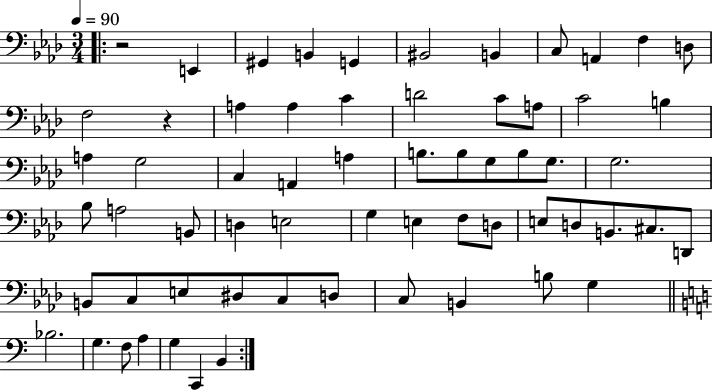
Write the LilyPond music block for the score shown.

{
  \clef bass
  \numericTimeSignature
  \time 3/4
  \key aes \major
  \tempo 4 = 90
  \repeat volta 2 { \bar ".|:" r2 e,4 | gis,4 b,4 g,4 | bis,2 b,4 | c8 a,4 f4 d8 | \break f2 r4 | a4 a4 c'4 | d'2 c'8 a8 | c'2 b4 | \break a4 g2 | c4 a,4 a4 | b8. b8 g8 b8 g8. | g2. | \break bes8 a2 b,8 | d4 e2 | g4 e4 f8 d8 | e8 d8 b,8. cis8. d,8 | \break b,8 c8 e8 dis8 c8 d8 | c8 b,4 b8 g4 | \bar "||" \break \key c \major bes2. | g4. f8 a4 | g4 c,4 b,4 | }
}